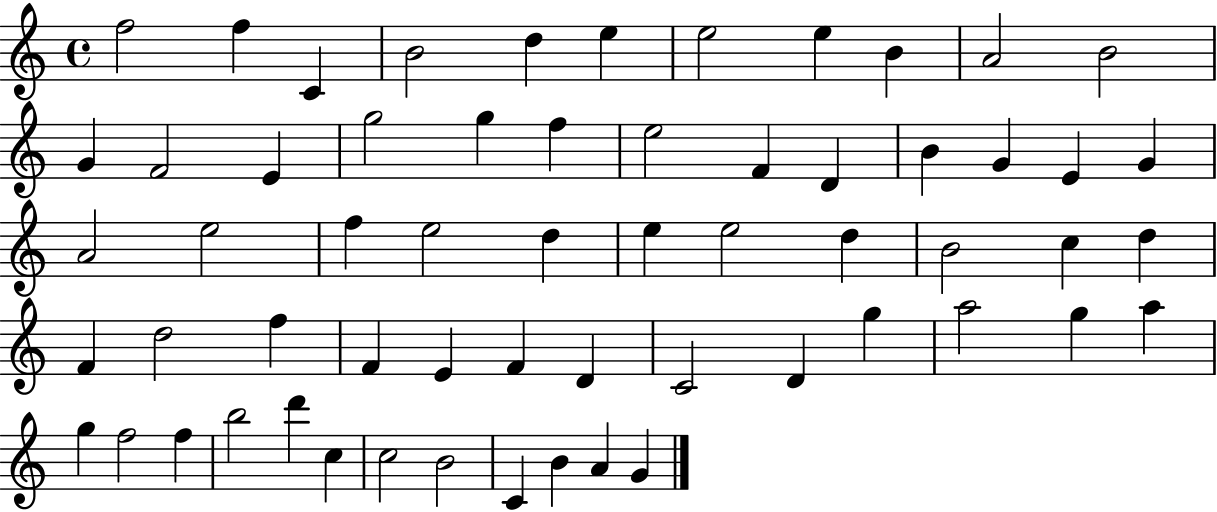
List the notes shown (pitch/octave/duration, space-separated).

F5/h F5/q C4/q B4/h D5/q E5/q E5/h E5/q B4/q A4/h B4/h G4/q F4/h E4/q G5/h G5/q F5/q E5/h F4/q D4/q B4/q G4/q E4/q G4/q A4/h E5/h F5/q E5/h D5/q E5/q E5/h D5/q B4/h C5/q D5/q F4/q D5/h F5/q F4/q E4/q F4/q D4/q C4/h D4/q G5/q A5/h G5/q A5/q G5/q F5/h F5/q B5/h D6/q C5/q C5/h B4/h C4/q B4/q A4/q G4/q